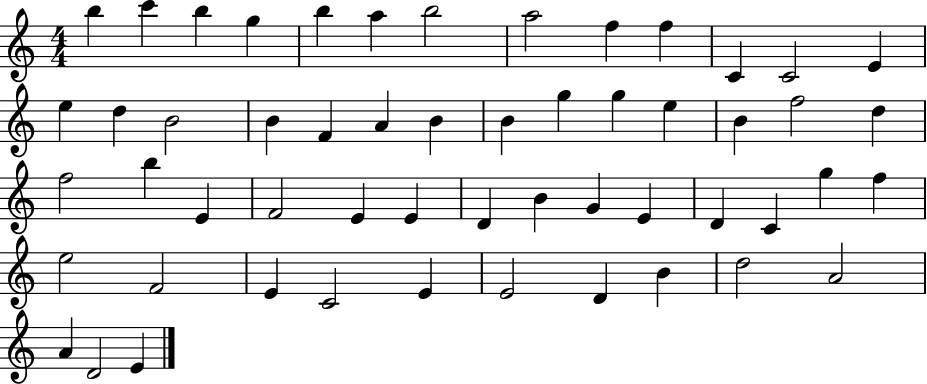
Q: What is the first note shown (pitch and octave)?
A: B5